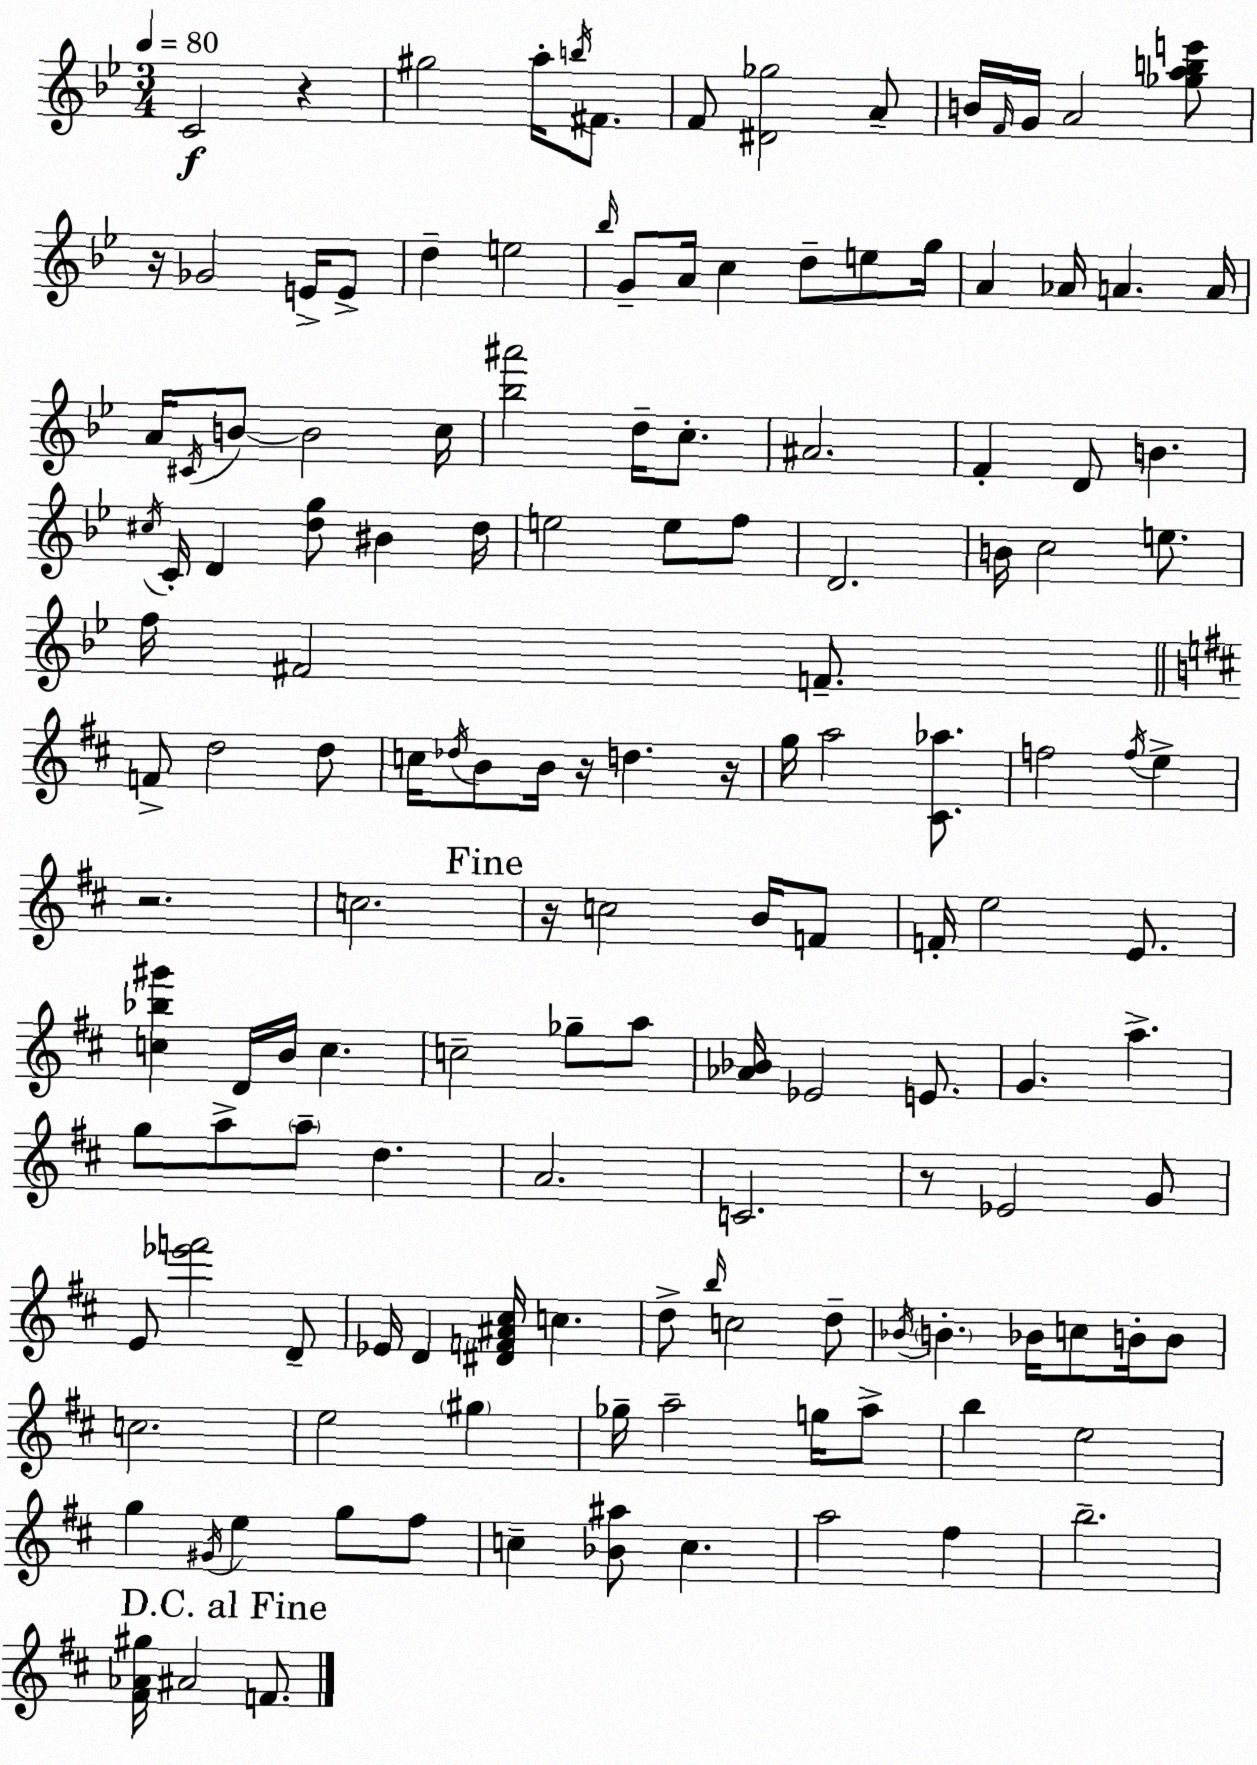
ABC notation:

X:1
T:
M:3/4
L:1/8
Q:1/4=80
K:Gm
!f!C4 z2 | ^g4 .a/2 {/=b/2} ^F3/2 | F [^D_g]4 !tenuto!A | =B/2 {F/2} G/2 A4 [_ga=b=e'] |
z/2 _G4 !accent!=E/2 !accent!=E | !tenuto!d2 =e4 | {b/2} !tenuto!G A/2 c2 !tenuto!d =e g/2 | A2 _A/2 =A3 =A/2 |
A/2 {/^C/2} =B- =B4 =c/2 | [b^a']4 !tenuto!d/2 .c3/2 | ^A6 | .F2 D =B3 |
{/^c/2} .=C/2 D2 [dg] ^B2 d/2 | =e4 =e f | D6 | =B/2 c4 =e3/2 |
f/2 ^F4 !tenuto!=F3/2 ||
K:D
!accent!=F d4 d | =c/2 {/_d/2} B B/2 z/2 =d3 z/2 | g/2 a4 [C_a]3/2 | =f4 {/=f/2} !accent!e2 |
z6 | =c6 "^Fine"| z/2 =c4 B/2 =F | .=F/2 e4 E3/2 |
[=c_b^g']2 D/2 =B/2 =c3 | !tenuto!=c4 !tenuto!_g a | [_A_B]/2 _E4 =E3/2 | G3 !accent!a3 |
g !accent!a !tenuto!a d3 | A6 | =C6 | z _E4 G |
E [_e'=f']4 !tenuto!D | _E/2 D2 [^D=F^Ac]/2 =c3 | !accent!d {b/2} =c4 !tenuto!d | {/_B/2} .=B3 _B/2 =c .=B/2 =B |
=c6 | e4 ^g2 | !tenuto!_g/2 !tenuto!a4 =g/2 !accent!a | b2 e4 |
g2 {/^G/2} e2 =g f | !tenuto!=c2 [_B^a] =c3 | a4 f2 | !tenuto!b6 |
[F_A^g]/2 ^A4 =F3/2 "^D.C. al Fine"|]